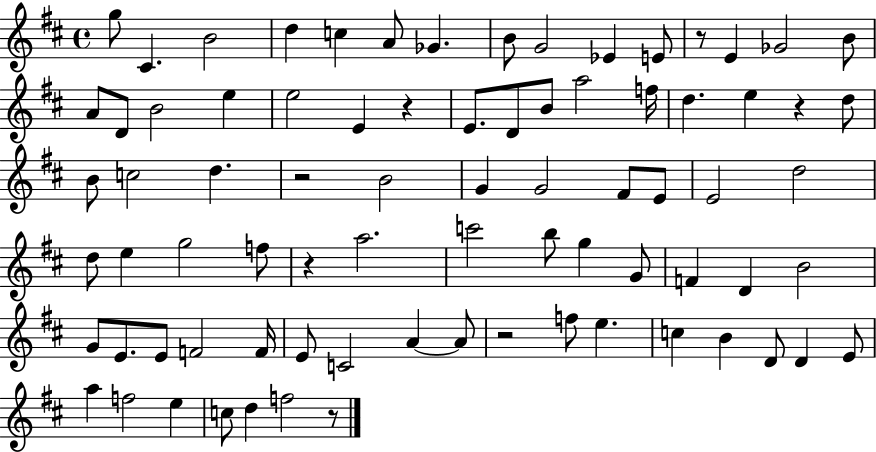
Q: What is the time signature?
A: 4/4